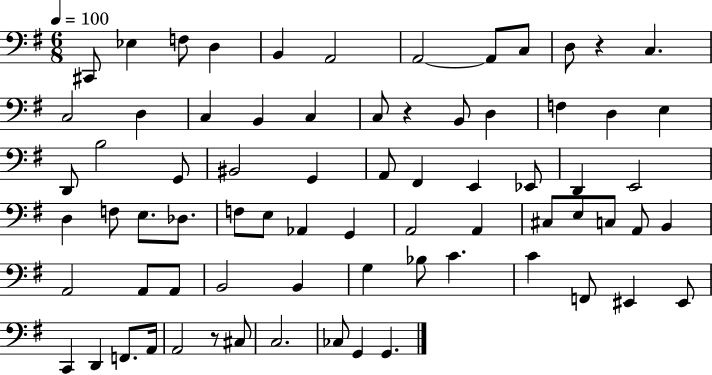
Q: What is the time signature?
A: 6/8